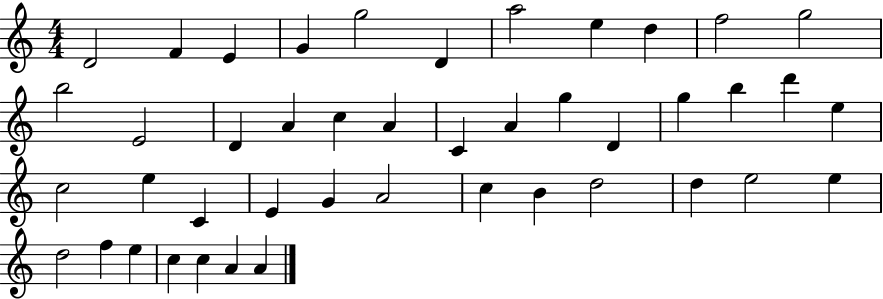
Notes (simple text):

D4/h F4/q E4/q G4/q G5/h D4/q A5/h E5/q D5/q F5/h G5/h B5/h E4/h D4/q A4/q C5/q A4/q C4/q A4/q G5/q D4/q G5/q B5/q D6/q E5/q C5/h E5/q C4/q E4/q G4/q A4/h C5/q B4/q D5/h D5/q E5/h E5/q D5/h F5/q E5/q C5/q C5/q A4/q A4/q